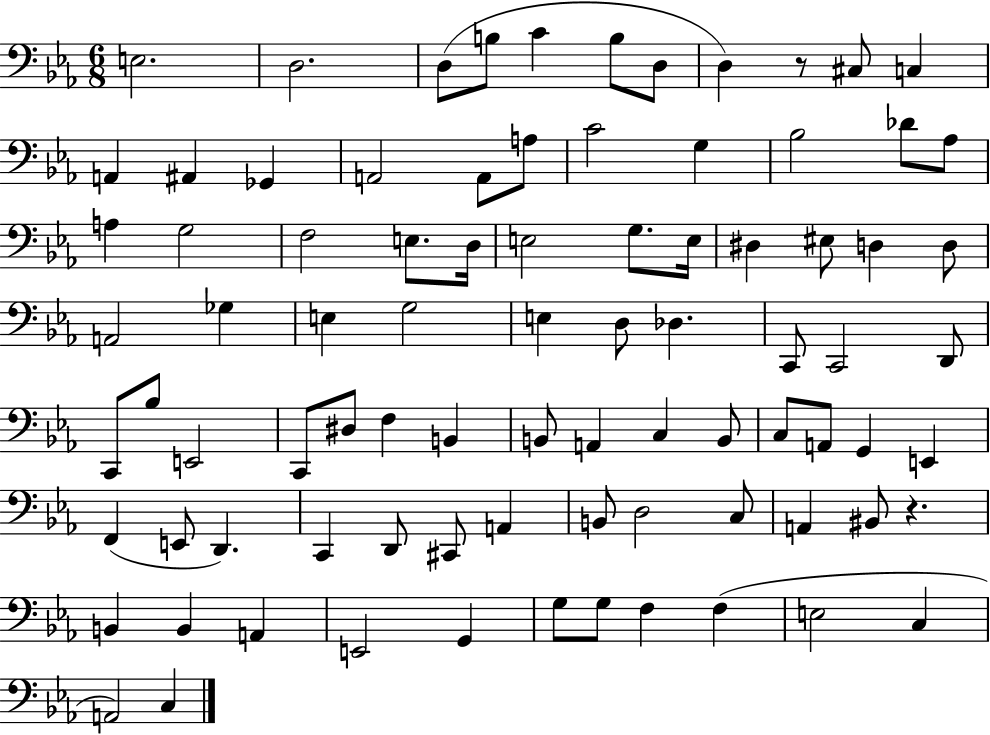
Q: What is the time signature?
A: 6/8